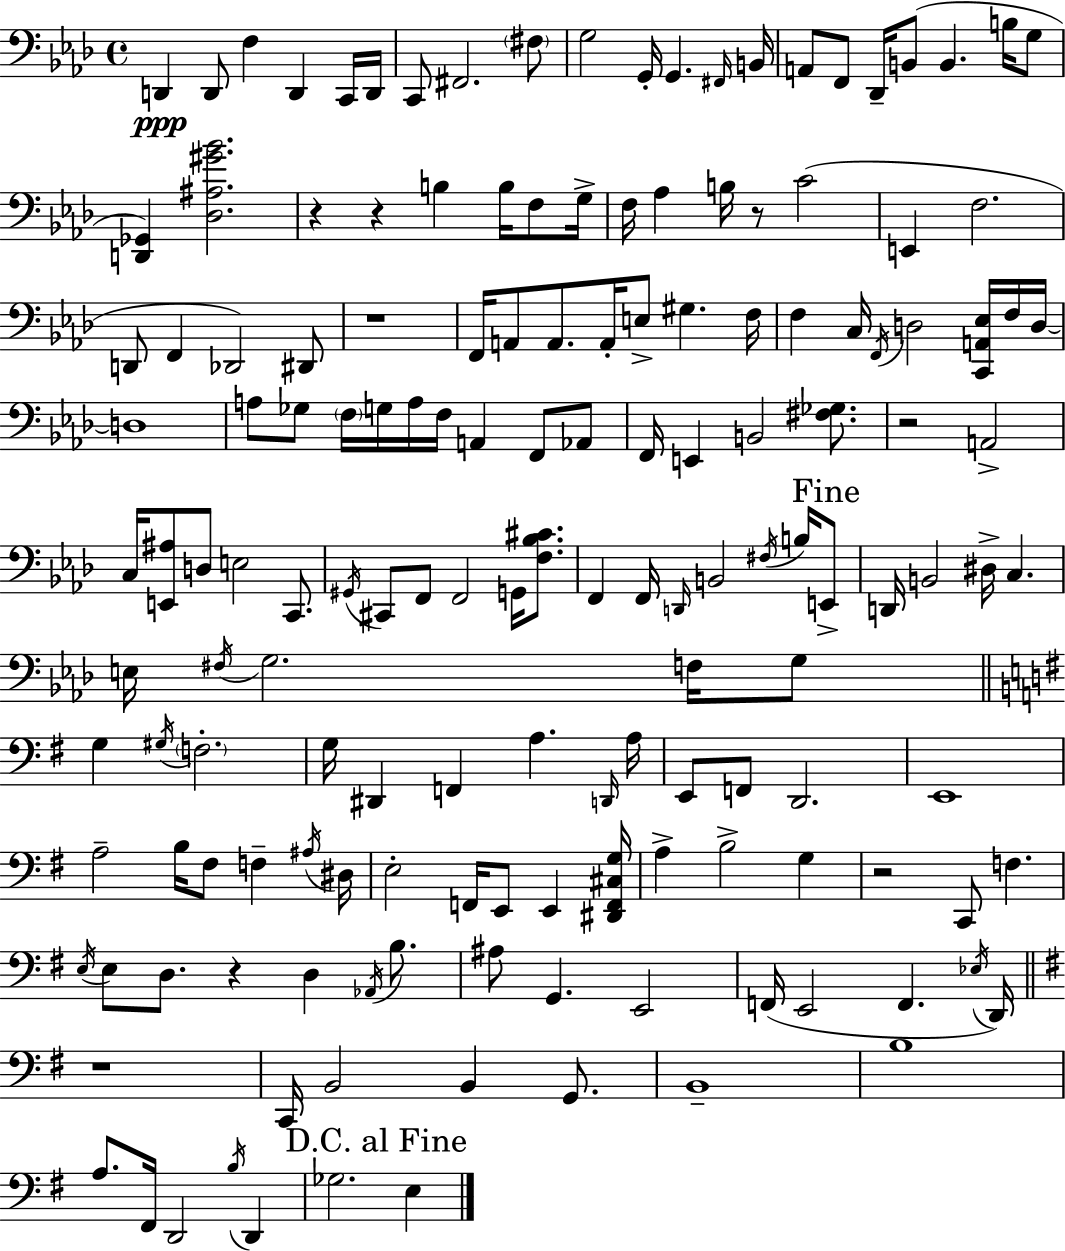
{
  \clef bass
  \time 4/4
  \defaultTimeSignature
  \key f \minor
  d,4\ppp d,8 f4 d,4 c,16 d,16 | c,8 fis,2. \parenthesize fis8 | g2 g,16-. g,4. \grace { fis,16 } b,16 | a,8 f,8 des,16-- b,8( b,4. b16 g8 | \break <d, ges,>4) <des ais gis' bes'>2. | r4 r4 b4 b16 f8 g16-> | f16 aes4 b16 r8 c'2( | e,4 f2. | \break d,8 f,4 des,2) dis,8 | r1 | f,16 a,8 a,8. a,16-. e8-> gis4. f16 | f4 c16 \acciaccatura { f,16 } d2 <c, a, ees>16 f16 d16~ | \break d1 | a8 ges8 \parenthesize f16 g16 a16 f16 a,4 f,8 aes,8 | f,16 e,4 b,2 <fis ges>8. | r2 a,2-> | \break c16 <e, ais>8 d8 e2 c,8. | \acciaccatura { gis,16 } cis,8 f,8 f,2 g,16 <f bes cis'>8. | f,4 f,16 \grace { d,16 } b,2 \acciaccatura { fis16 } b16 e,8-> | \once \override Score.RehearsalMark.break-visibility = #begin-of-line-invisible \once \override Score.RehearsalMark.self-alignment-X = #RIGHT \mark "Fine" d,16 b,2 dis16-> c4. | \break e16 \acciaccatura { fis16 } g2. f16 g8 | \bar "||" \break \key g \major g4 \acciaccatura { gis16 } \parenthesize f2.-. | g16 dis,4 f,4 a4. \grace { d,16 } a16 | e,8 f,8 d,2. | e,1 | \break a2-- b16 fis8 f4-- \acciaccatura { ais16 } dis16 | e2-. f,16 e,8 e,4 <dis, f, cis g>16 | a4-> b2-> g4 | r2 c,8 f4. | \break \acciaccatura { e16 } e8 d8. r4 d4 \acciaccatura { aes,16 } b8. | ais8 g,4. e,2 | f,16( e,2 f,4. \acciaccatura { ees16 } d,16) | \bar "||" \break \key g \major r1 | c,16 b,2 b,4 g,8. | b,1-- | b1 | \break a8. fis,16 d,2 \acciaccatura { b16 } d,4 | ges2. e4 | \once \override Score.RehearsalMark.break-visibility = #begin-of-line-invisible \once \override Score.RehearsalMark.self-alignment-X = #RIGHT \mark "D.C. al Fine" \bar "|."
}